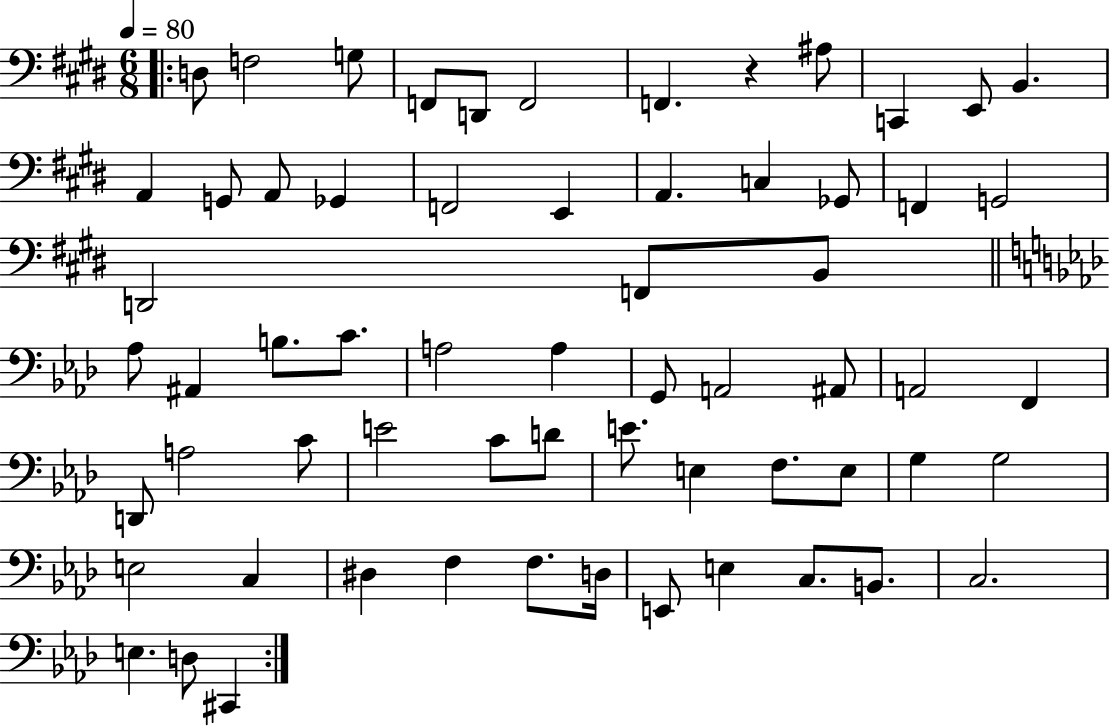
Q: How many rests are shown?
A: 1